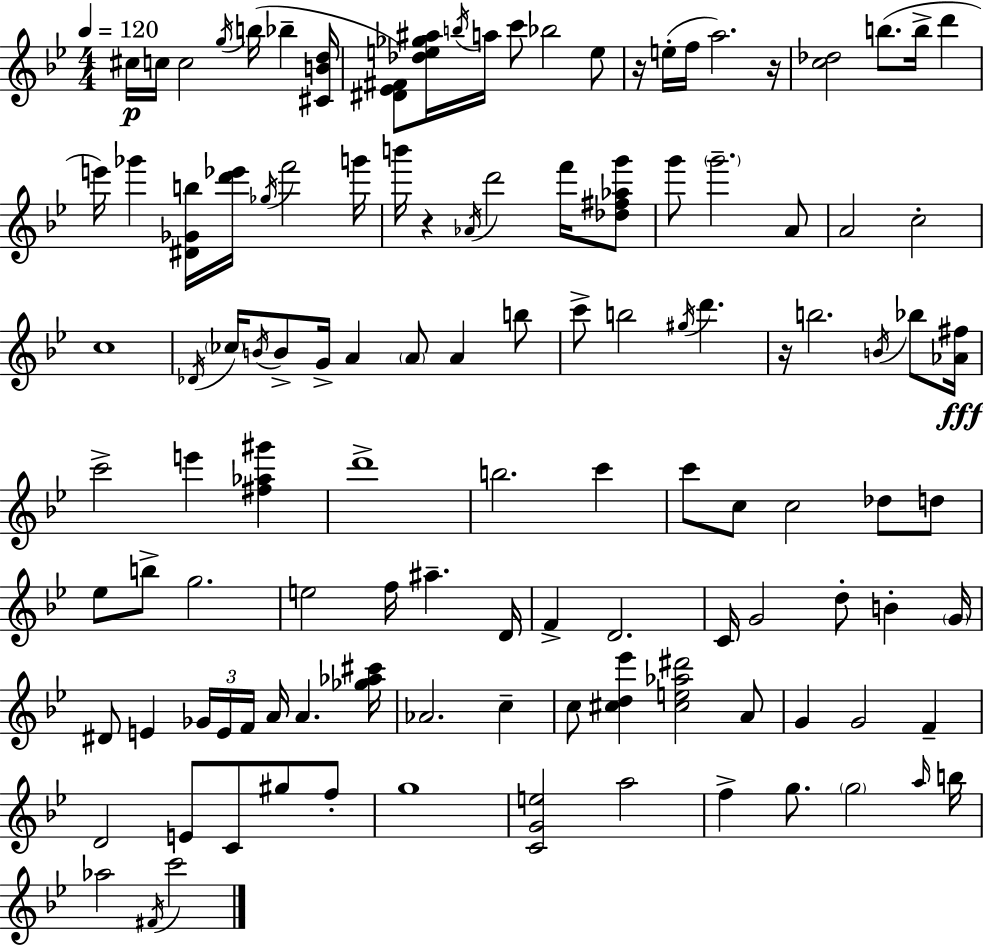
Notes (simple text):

C#5/s C5/s C5/h {G5/s} B5/s Bb5/q [C#4,B4,D5]/s [D#4,Eb4,F#4]/e [Db5,E5,Gb5,A#5]/s {B5/s} A5/s C6/e Bb5/h E5/e R/s E5/s F5/s A5/h. R/s [C5,Db5]/h B5/e. B5/s D6/q E6/s Gb6/q [D#4,Gb4,B5]/s [D6,Eb6]/s {Gb5/s} F6/h G6/s B6/s R/q {Ab4/s} D6/h F6/s [Db5,F#5,Ab5,G6]/e G6/e G6/h. A4/e A4/h C5/h C5/w {Db4/s} Cb5/s {B4/s} B4/e G4/s A4/q A4/e A4/q B5/e C6/e B5/h {G#5/s} D6/q. R/s B5/h. {B4/s} Bb5/e [Ab4,F#5]/s C6/h E6/q [F#5,Ab5,G#6]/q D6/w B5/h. C6/q C6/e C5/e C5/h Db5/e D5/e Eb5/e B5/e G5/h. E5/h F5/s A#5/q. D4/s F4/q D4/h. C4/s G4/h D5/e B4/q G4/s D#4/e E4/q 3(Gb4/s E4/s F4/s) A4/s A4/q. [Gb5,Ab5,C#6]/s Ab4/h. C5/q C5/e [C#5,D5,Eb6]/q [C#5,E5,Ab5,D#6]/h A4/e G4/q G4/h F4/q D4/h E4/e C4/e G#5/e F5/e G5/w [C4,G4,E5]/h A5/h F5/q G5/e. G5/h {A5/s} B5/s Ab5/h {F#4/s} C6/h